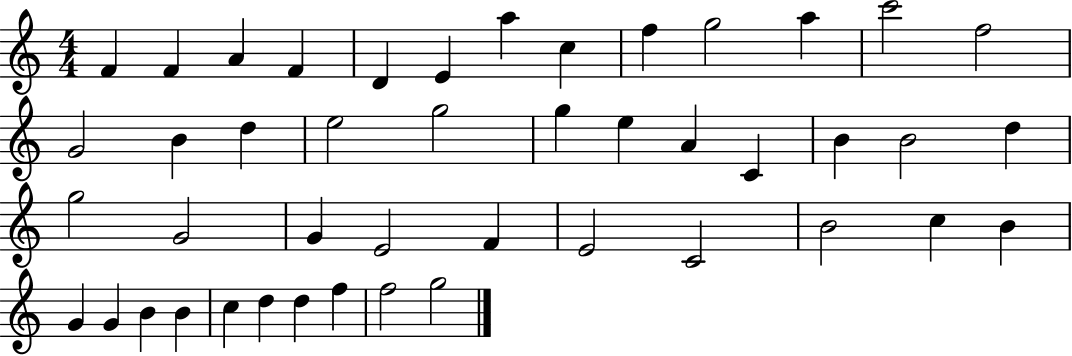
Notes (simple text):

F4/q F4/q A4/q F4/q D4/q E4/q A5/q C5/q F5/q G5/h A5/q C6/h F5/h G4/h B4/q D5/q E5/h G5/h G5/q E5/q A4/q C4/q B4/q B4/h D5/q G5/h G4/h G4/q E4/h F4/q E4/h C4/h B4/h C5/q B4/q G4/q G4/q B4/q B4/q C5/q D5/q D5/q F5/q F5/h G5/h